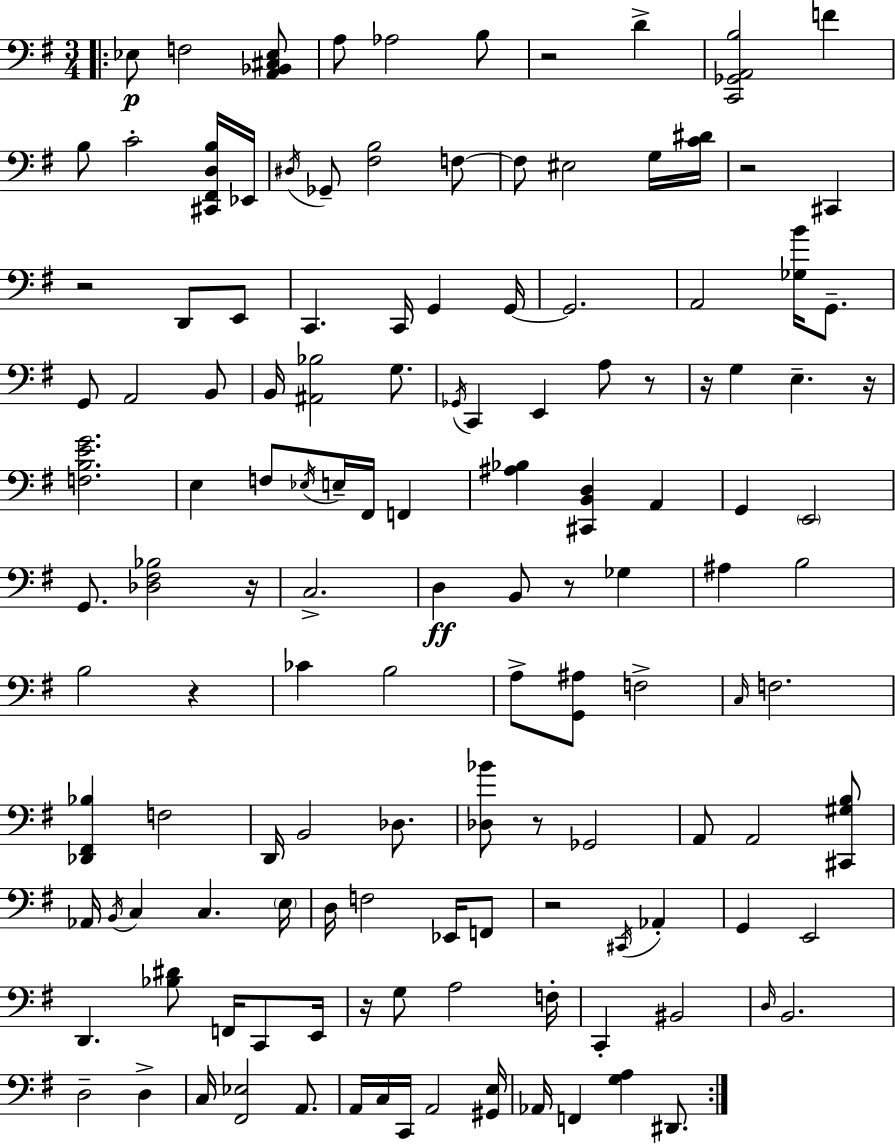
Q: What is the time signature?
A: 3/4